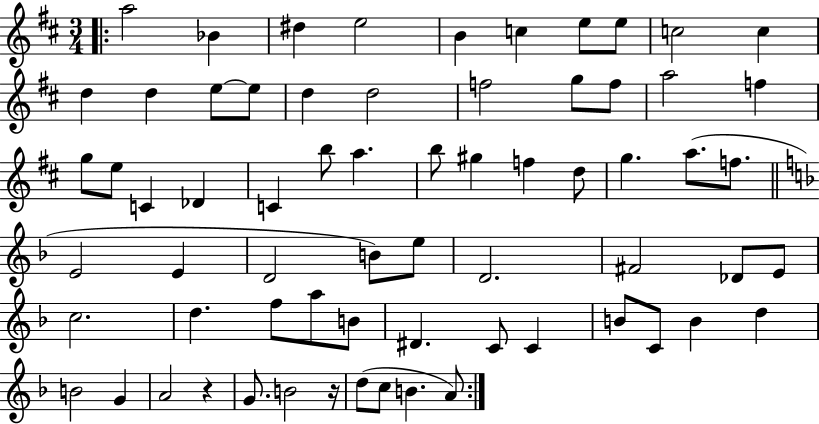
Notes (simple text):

A5/h Bb4/q D#5/q E5/h B4/q C5/q E5/e E5/e C5/h C5/q D5/q D5/q E5/e E5/e D5/q D5/h F5/h G5/e F5/e A5/h F5/q G5/e E5/e C4/q Db4/q C4/q B5/e A5/q. B5/e G#5/q F5/q D5/e G5/q. A5/e. F5/e. E4/h E4/q D4/h B4/e E5/e D4/h. F#4/h Db4/e E4/e C5/h. D5/q. F5/e A5/e B4/e D#4/q. C4/e C4/q B4/e C4/e B4/q D5/q B4/h G4/q A4/h R/q G4/e. B4/h R/s D5/e C5/e B4/q. A4/e